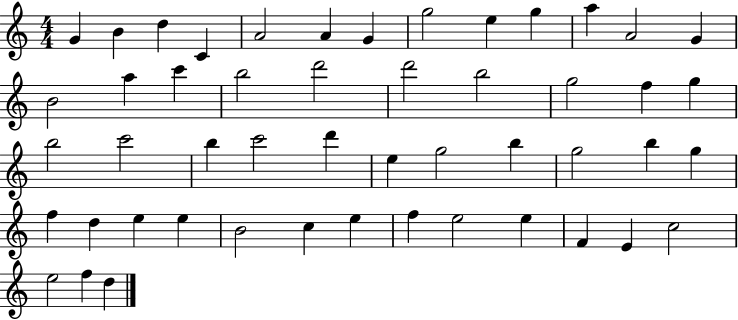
G4/q B4/q D5/q C4/q A4/h A4/q G4/q G5/h E5/q G5/q A5/q A4/h G4/q B4/h A5/q C6/q B5/h D6/h D6/h B5/h G5/h F5/q G5/q B5/h C6/h B5/q C6/h D6/q E5/q G5/h B5/q G5/h B5/q G5/q F5/q D5/q E5/q E5/q B4/h C5/q E5/q F5/q E5/h E5/q F4/q E4/q C5/h E5/h F5/q D5/q